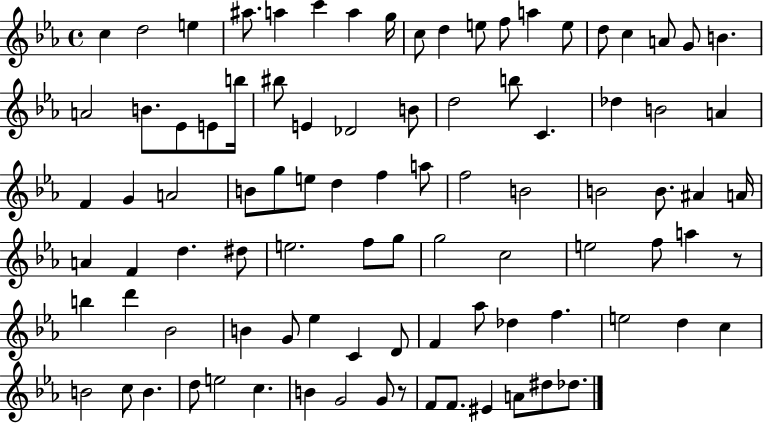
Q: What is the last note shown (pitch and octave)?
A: Db5